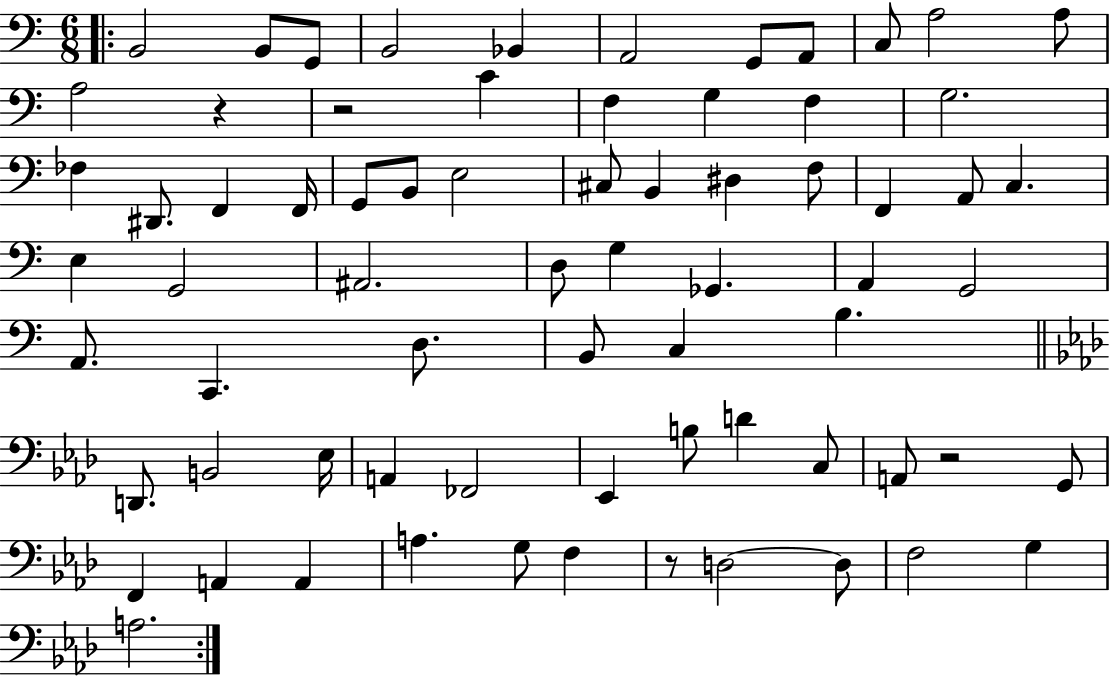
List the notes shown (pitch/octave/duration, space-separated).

B2/h B2/e G2/e B2/h Bb2/q A2/h G2/e A2/e C3/e A3/h A3/e A3/h R/q R/h C4/q F3/q G3/q F3/q G3/h. Fb3/q D#2/e. F2/q F2/s G2/e B2/e E3/h C#3/e B2/q D#3/q F3/e F2/q A2/e C3/q. E3/q G2/h A#2/h. D3/e G3/q Gb2/q. A2/q G2/h A2/e. C2/q. D3/e. B2/e C3/q B3/q. D2/e. B2/h Eb3/s A2/q Fb2/h Eb2/q B3/e D4/q C3/e A2/e R/h G2/e F2/q A2/q A2/q A3/q. G3/e F3/q R/e D3/h D3/e F3/h G3/q A3/h.